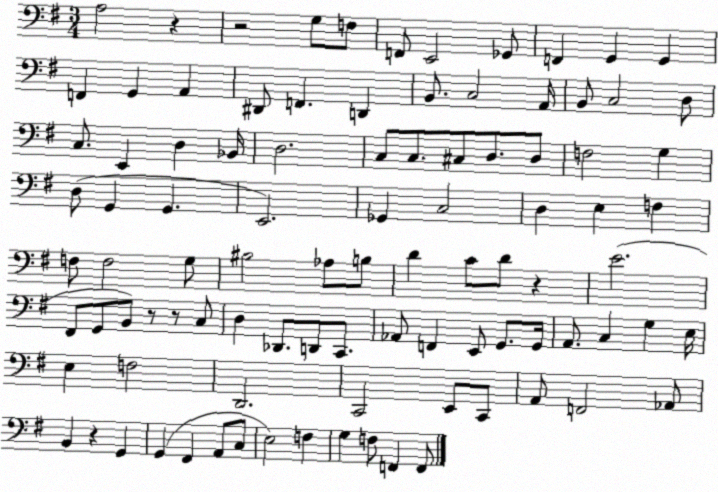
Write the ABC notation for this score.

X:1
T:
M:3/4
L:1/8
K:G clef=bass
A,4 z2 | z4 G, =F, | =F,, E,,4 _G,, | =F,,2 G,,2 G,,2 |
=F,,2 G,,2 A,,2 | ^D,, =F,,3 =D,,2 | B,,3/2 C,4 A,,/2 | B,, C,4 D, |
C,3/2 E,,2 D,2 _B,,/2 | D,6 | C, C,3/2 ^C, D,3/2 D, | =F,4 G,2 |
(D, G,,2 G,,3 | E,,6) | _G,,2 C,4 | D,2 E,2 =F,2 |
=F, =F,4 G, | ^B,4 _A, =B, | D2 C D z2 | (E6 |
F,, G,, B,,) z z C, | D,2 _D,,3/2 =D,, C,,3/2 | _A,, =F,,2 E,, G,,3/2 G,,/2 | A,,3/2 C,2 G,2 E,/2 |
E,2 =F,4 | D,,6 | C,,4 E,, C,, | A,, =F,,4 _A,, |
B,,2 z2 G,,2 | (G,,2 F,,2 A,, C, | E,4) =F,2 | G,2 =F, =F,,2 =F,, |]